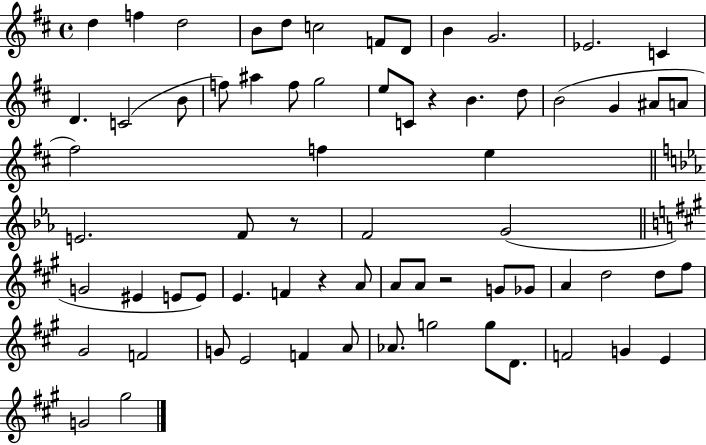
D5/q F5/q D5/h B4/e D5/e C5/h F4/e D4/e B4/q G4/h. Eb4/h. C4/q D4/q. C4/h B4/e F5/e A#5/q F5/e G5/h E5/e C4/e R/q B4/q. D5/e B4/h G4/q A#4/e A4/e F#5/h F5/q E5/q E4/h. F4/e R/e F4/h G4/h G4/h E#4/q E4/e E4/e E4/q. F4/q R/q A4/e A4/e A4/e R/h G4/e Gb4/e A4/q D5/h D5/e F#5/e G#4/h F4/h G4/e E4/h F4/q A4/e Ab4/e. G5/h G5/e D4/e. F4/h G4/q E4/q G4/h G#5/h